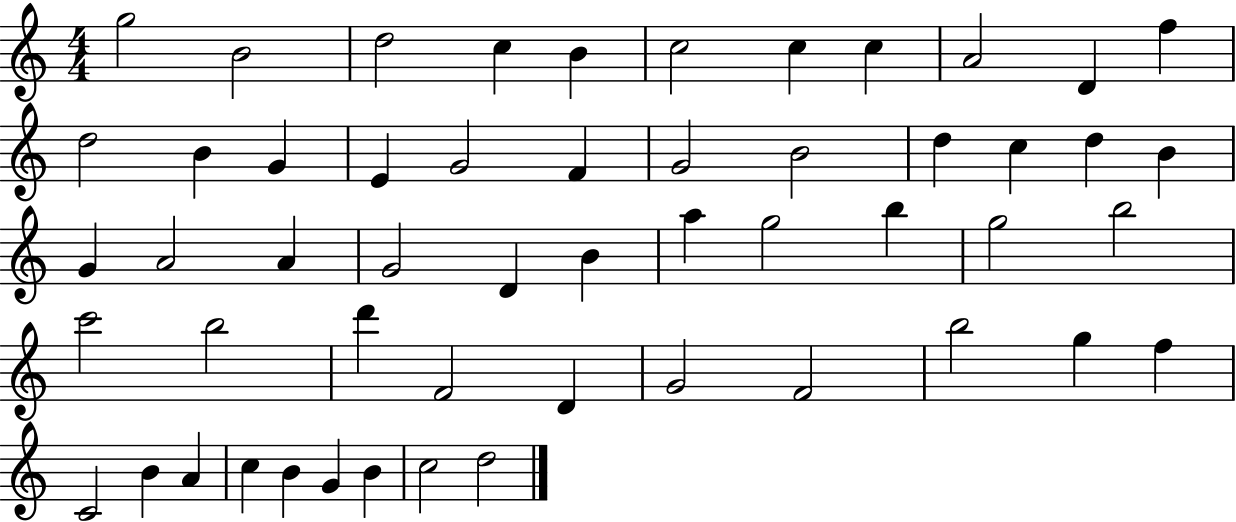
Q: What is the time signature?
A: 4/4